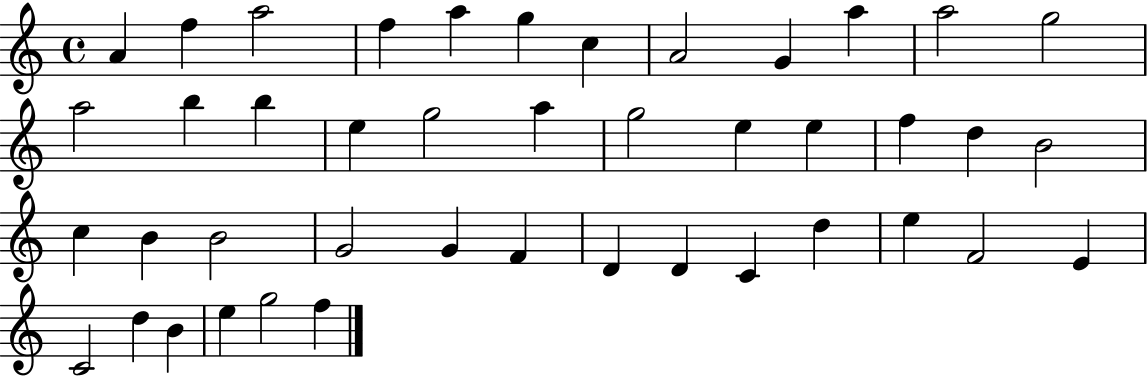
{
  \clef treble
  \time 4/4
  \defaultTimeSignature
  \key c \major
  a'4 f''4 a''2 | f''4 a''4 g''4 c''4 | a'2 g'4 a''4 | a''2 g''2 | \break a''2 b''4 b''4 | e''4 g''2 a''4 | g''2 e''4 e''4 | f''4 d''4 b'2 | \break c''4 b'4 b'2 | g'2 g'4 f'4 | d'4 d'4 c'4 d''4 | e''4 f'2 e'4 | \break c'2 d''4 b'4 | e''4 g''2 f''4 | \bar "|."
}